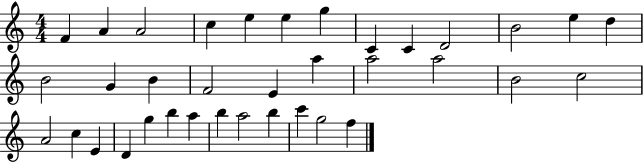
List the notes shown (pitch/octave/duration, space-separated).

F4/q A4/q A4/h C5/q E5/q E5/q G5/q C4/q C4/q D4/h B4/h E5/q D5/q B4/h G4/q B4/q F4/h E4/q A5/q A5/h A5/h B4/h C5/h A4/h C5/q E4/q D4/q G5/q B5/q A5/q B5/q A5/h B5/q C6/q G5/h F5/q